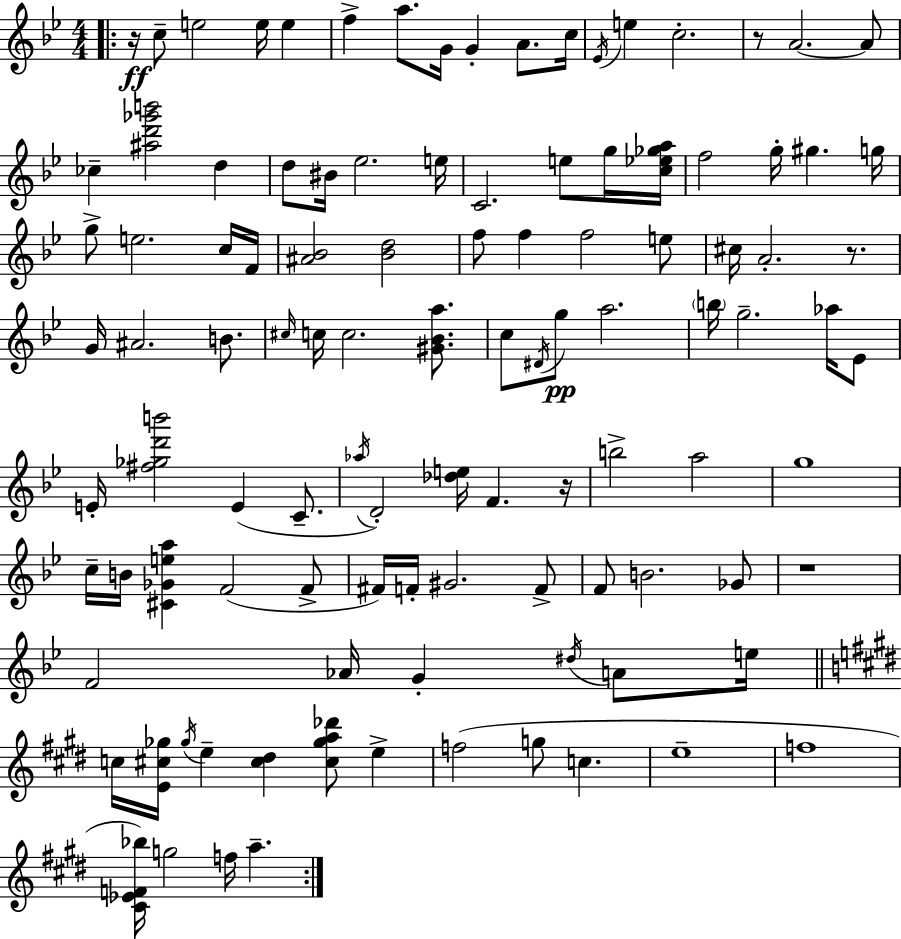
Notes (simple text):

R/s C5/e E5/h E5/s E5/q F5/q A5/e. G4/s G4/q A4/e. C5/s {Eb4/s} E5/q C5/h. R/e A4/h. A4/e Cb5/q [A#5,D6,Gb6,B6]/h D5/q D5/e B#4/s Eb5/h. E5/s C4/h. E5/e G5/s [C5,Eb5,Gb5,A5]/s F5/h G5/s G#5/q. G5/s G5/e E5/h. C5/s F4/s [A#4,Bb4]/h [Bb4,D5]/h F5/e F5/q F5/h E5/e C#5/s A4/h. R/e. G4/s A#4/h. B4/e. {C#5/s} C5/s C5/h. [G#4,Bb4,A5]/e. C5/e {D#4/s} G5/e A5/h. B5/s G5/h. Ab5/s Eb4/e E4/s [F#5,Gb5,D6,B6]/h E4/q C4/e. {Ab5/s} D4/h [Db5,E5]/s F4/q. R/s B5/h A5/h G5/w C5/s B4/s [C#4,Gb4,E5,A5]/q F4/h F4/e F#4/s F4/s G#4/h. F4/e F4/e B4/h. Gb4/e R/w F4/h Ab4/s G4/q {D#5/s} A4/e E5/s C5/s [E4,C#5,Gb5]/s {Gb5/s} E5/q [C#5,D#5]/q [C#5,Gb5,A5,Db6]/e E5/q F5/h G5/e C5/q. E5/w F5/w [C#4,Eb4,F4,Bb5]/s G5/h F5/s A5/q.